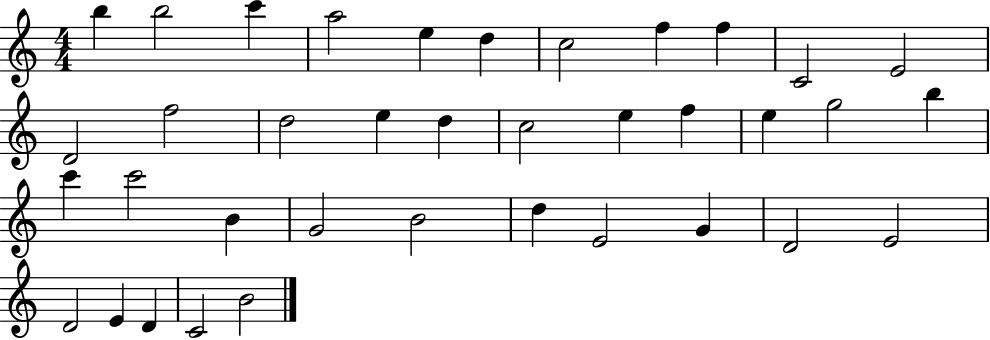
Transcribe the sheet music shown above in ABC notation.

X:1
T:
M:4/4
L:1/8
K:C
b2 b4 c'2 | a4 e2 d2 | c4 f2 f2 | C4 E4 |
D4 f4 | d4 e2 d2 | c4 e2 f2 | e2 g4 b2 |
c'2 c'4 B2 | G4 B4 | d2 E4 G2 | D4 E4 |
D4 E2 D2 | C4 B4 |]